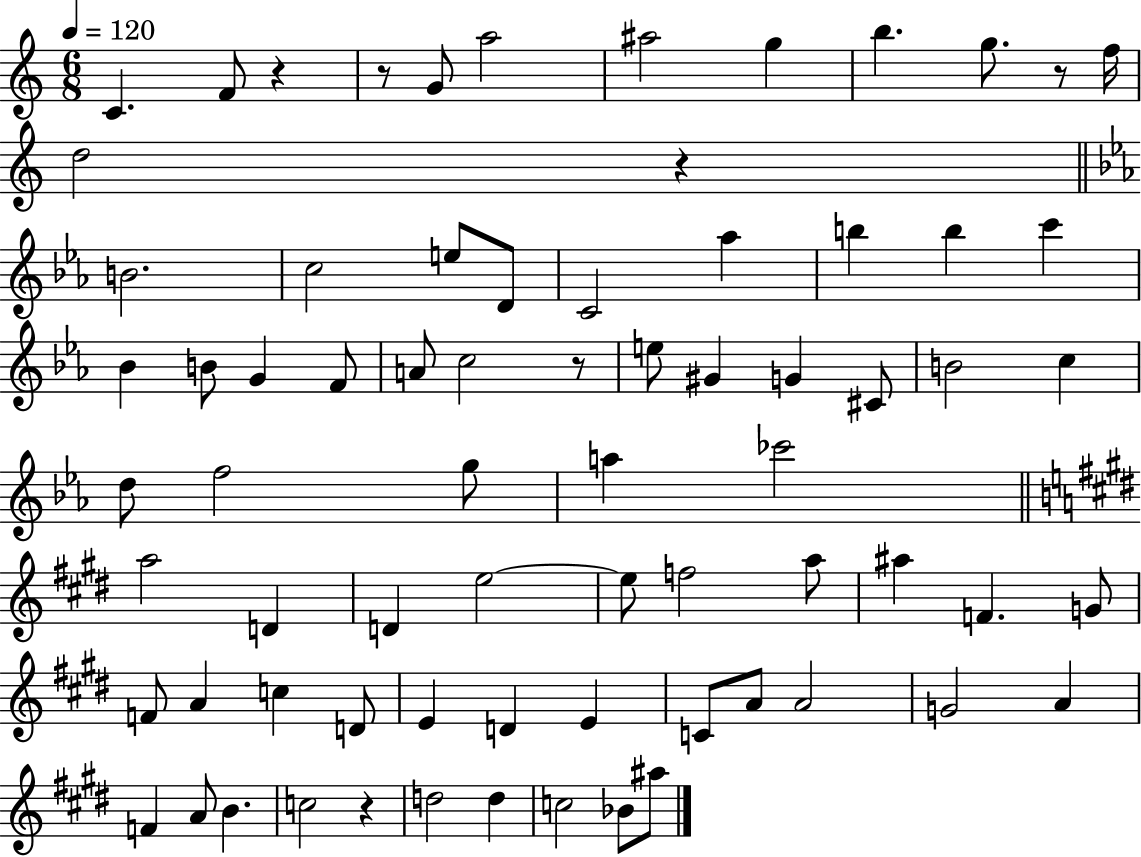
X:1
T:
M:6/8
L:1/8
Q:1/4=120
K:C
C3 F z2 | z G a4 | ^a4 g2 | b3 g3/2 z f/2 |
d4 z2 ||
K:Cm
=B6 | c4 =e D | C4 a2 | =b2 =b2 c'2 |
B2 =B G2 F | =A c4 z | =e ^G2 =G2 ^C | =B4 c2 |
d f4 g | =a2 _c'4 ||
K:E
a4 =D2 | =D2 e4- | e =f4 a | ^a2 =F3 =G |
=F A2 =c2 =D | E2 =D2 E2 | =C A A4 | =G4 A2 |
=F2 A B3 | =c4 z2 | =d4 =d2 | =c4 _B ^a |]